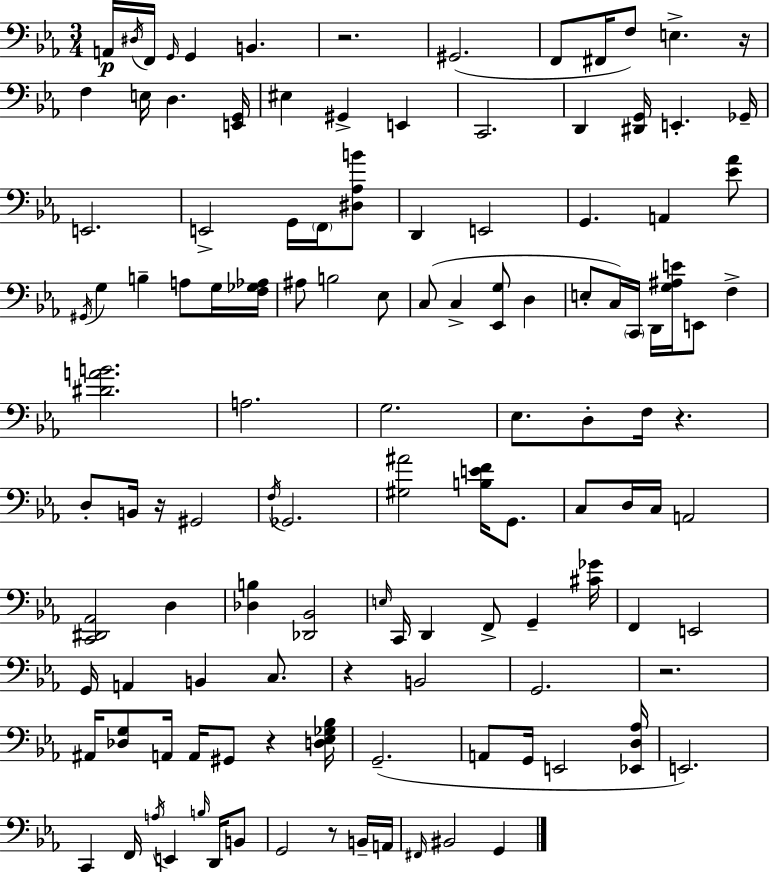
{
  \clef bass
  \numericTimeSignature
  \time 3/4
  \key c \minor
  a,16\p \acciaccatura { dis16 } f,16 \grace { g,16 } g,4 b,4. | r2. | gis,2.( | f,8 fis,16 f8) e4.-> r16 | \break f4 e16 d4. <e, g,>16 | eis4 gis,4-> e,4 | c,2. | d,4 <dis, g,>16 e,4.-. ges,16-- | \break e,2. | e,2-> g,16 \parenthesize f,16 <dis aes b'>8 | d,4 e,2 | g,4. a,4 <ees' aes'>8 | \break \acciaccatura { gis,16 } g4 b4-- a8 g16 <f ges aes>16 | ais8 b2 ees8 | c8( c4-> <ees, g>8 d4 | e8-. c16) \parenthesize c,16 d,16 <g ais e'>16 e,8 f4-> | \break <dis' a' b'>2. | a2. | g2. | ees8. d8-. f16 r4. | \break d8-. b,16 r16 gis,2 | \acciaccatura { f16 } ges,2. | <gis ais'>2 <b e' f'>16 g,8. | c8 d16 c16 a,2 | \break <c, dis, aes,>2 d4 | <des b>4 <des, bes,>2 | \grace { e16 } c,16 d,4 f,8-> g,4-- <cis' ges'>16 | f,4 e,2 | \break g,16 a,4 b,4 c8. | r4 b,2 | g,2. | r2. | \break ais,16 <des g>8 a,16 a,16 gis,8 r4 <d ees ges bes>16 | g,2.--( | a,8 g,16 e,2 <ees, d aes>16 | e,2.) | \break c,4 f,16 \acciaccatura { a16 } e,4 \grace { b16 } d,16 b,8 | g,2 r8 b,16-- a,16 | \grace { fis,16 } bis,2 g,4 | \bar "|."
}